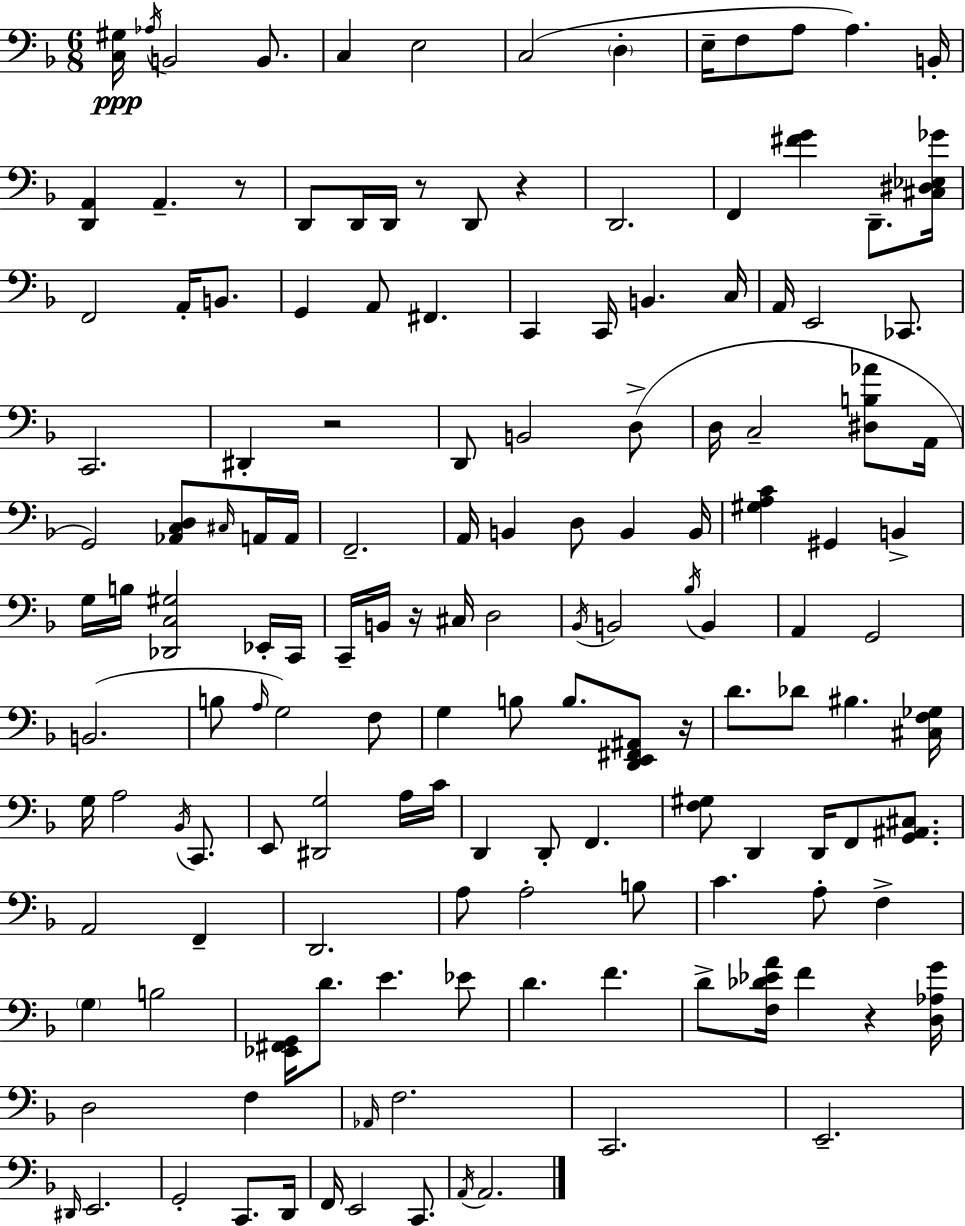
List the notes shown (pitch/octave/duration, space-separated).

[C3,G#3]/s {Ab3/s} B2/h B2/e. C3/q E3/h C3/h D3/q E3/s F3/e A3/e A3/q. B2/s [D2,A2]/q A2/q. R/e D2/e D2/s D2/s R/e D2/e R/q D2/h. F2/q [F#4,G4]/q D2/e. [C#3,D#3,Eb3,Gb4]/s F2/h A2/s B2/e. G2/q A2/e F#2/q. C2/q C2/s B2/q. C3/s A2/s E2/h Cb2/e. C2/h. D#2/q R/h D2/e B2/h D3/e D3/s C3/h [D#3,B3,Ab4]/e A2/s G2/h [Ab2,C3,D3]/e {C#3/s} A2/s A2/s F2/h. A2/s B2/q D3/e B2/q B2/s [G#3,A3,C4]/q G#2/q B2/q G3/s B3/s [Db2,C3,G#3]/h Eb2/s C2/s C2/s B2/s R/s C#3/s D3/h {Bb2/s} B2/h {Bb3/s} B2/q A2/q G2/h B2/h. B3/e {A3/s} G3/h F3/e G3/q B3/e B3/e. [D2,E2,F#2,A#2]/e R/s D4/e. Db4/e B#3/q. [C#3,F3,Gb3]/s G3/s A3/h {Bb2/s} C2/e. E2/e [D#2,G3]/h A3/s C4/s D2/q D2/e F2/q. [F3,G#3]/e D2/q D2/s F2/e [G2,A#2,C#3]/e. A2/h F2/q D2/h. A3/e A3/h B3/e C4/q. A3/e F3/q G3/q B3/h [Eb2,F#2,G2]/s D4/e. E4/q. Eb4/e D4/q. F4/q. D4/e [F3,Db4,Eb4,A4]/s F4/q R/q [D3,Ab3,G4]/s D3/h F3/q {Ab2/s} F3/h. C2/h. E2/h. {D#2/s} E2/h. G2/h C2/e. D2/s F2/s E2/h C2/e. {A2/s} A2/h.